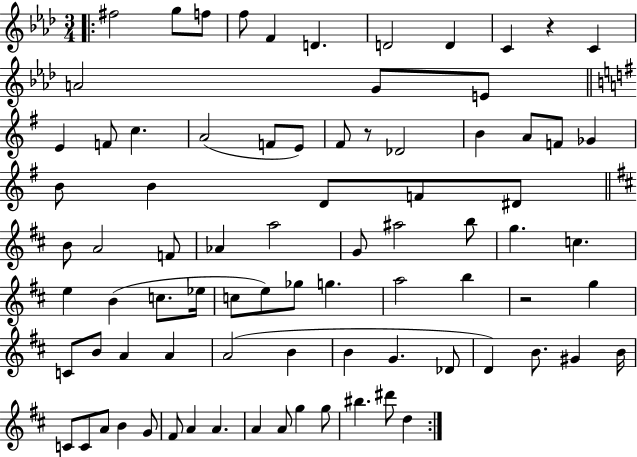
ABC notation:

X:1
T:
M:3/4
L:1/8
K:Ab
|: ^f4 g =f | f F2 =D3 | =D4 =D2 | C2 z2 C2 |
=A4 G =E ||
K:G
E2 =F c3 | (A4 =F E) | F z _D4 | B2 A =F _G2 |
B B2 D =F ^D ||
K:D
B A4 =F | _A2 =a4 | G ^a4 b | g3 =c3 |
e2 (B2 =c3/2 _e/2 | =c e) _g =g3 | a4 b2 | z4 g2 |
=C B A2 A2 | (A4 B2 | B2 G3 _D | D2) B3/2 ^G2 B/2 |
=C =C A B2 G | F A2 A3 | A2 A g2 g | ^b3 ^d' =d2 :|